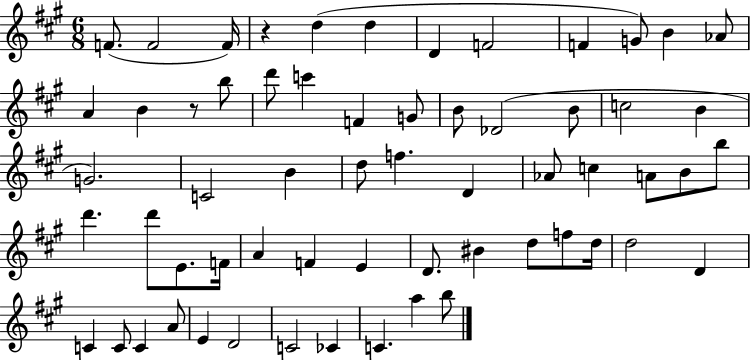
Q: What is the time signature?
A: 6/8